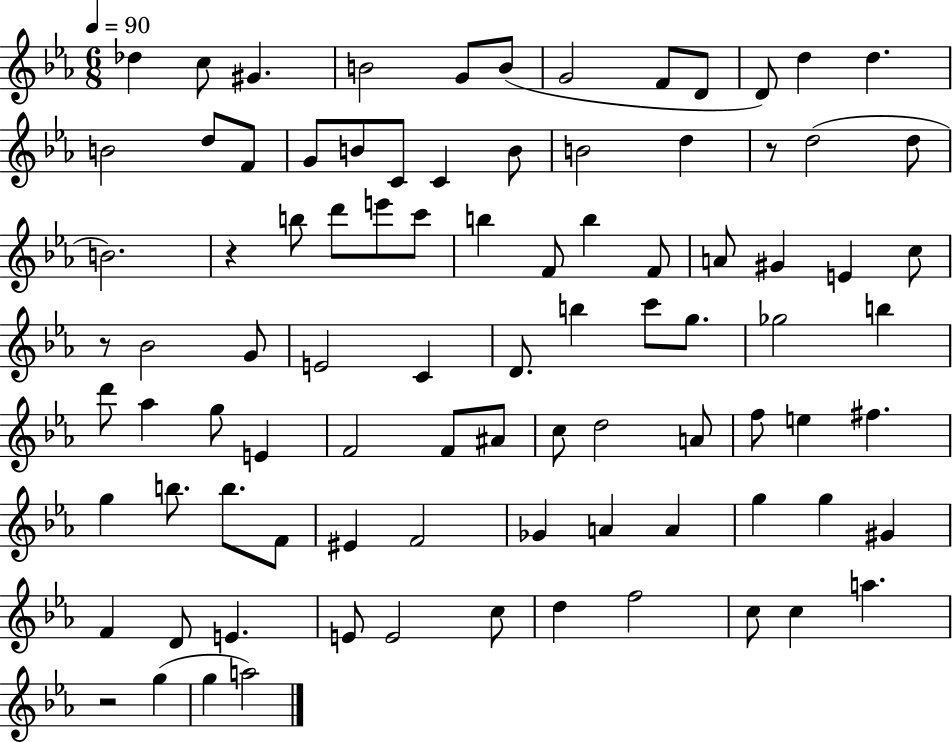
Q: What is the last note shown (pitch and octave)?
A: A5